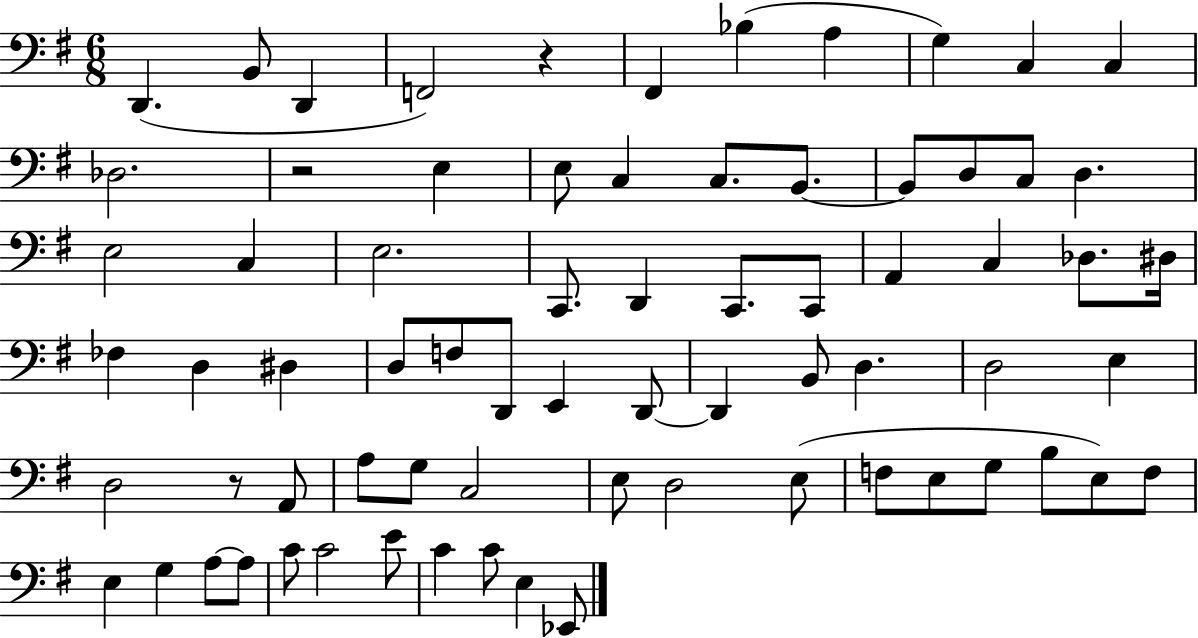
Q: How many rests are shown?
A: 3